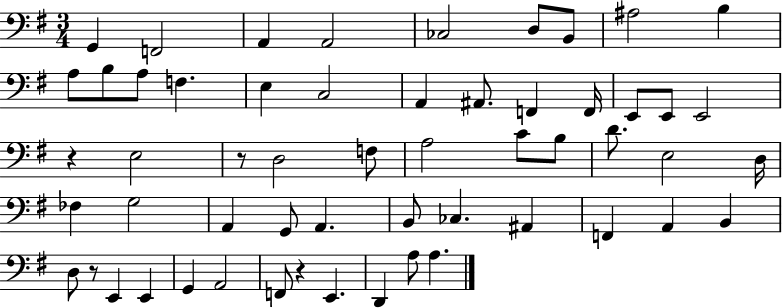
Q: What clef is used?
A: bass